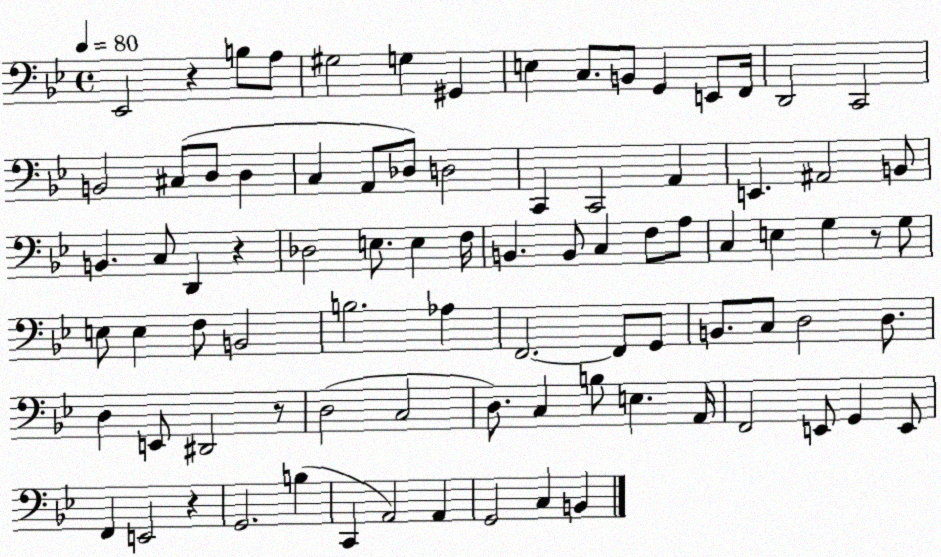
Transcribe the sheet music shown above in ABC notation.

X:1
T:
M:C
L:1/8
Q:1/4=80
K:Bb clef=bass
E,,4 z2 =B, A, | ^G,4 =G,2 ^G,,2 | =E,2 C,3/2 =B,, G,,2 =E,, F,,/2 | D,,4 C,,4 |
=B,,4 (^C, D, D,2 | C,2 A,, _D,) =D,4 | C,,2 C,,4 A,,2 | =E,,3 ^A,,4 =B,, |
=B,,3 C, D,,2 z2 | _D,4 =E,3/2 =E,2 F,/2 | =B,,3 =B,, C,2 F, A, | C,2 =E,2 G,2 z G, |
=E, =E,2 F, =B,,4 | =B,6 _A,2 | F,,6- F,, G,, | =B,,3/2 C, D,4 D,3/2 |
D,2 =E,, ^D,,4 z | (D,4 C,4 | D,3/2) C,2 =B, =E,3 A,,/2 | F,,4 =E,, G,,2 =E,, |
F,,2 =E,,4 z2 | G,,6 (=B,2 | C,,2 A,,4) A,,2 | G,,4 C,2 =B,,2 |]